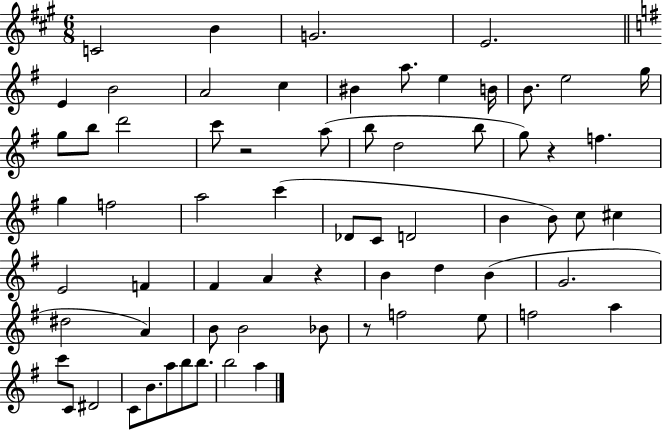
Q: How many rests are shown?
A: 4